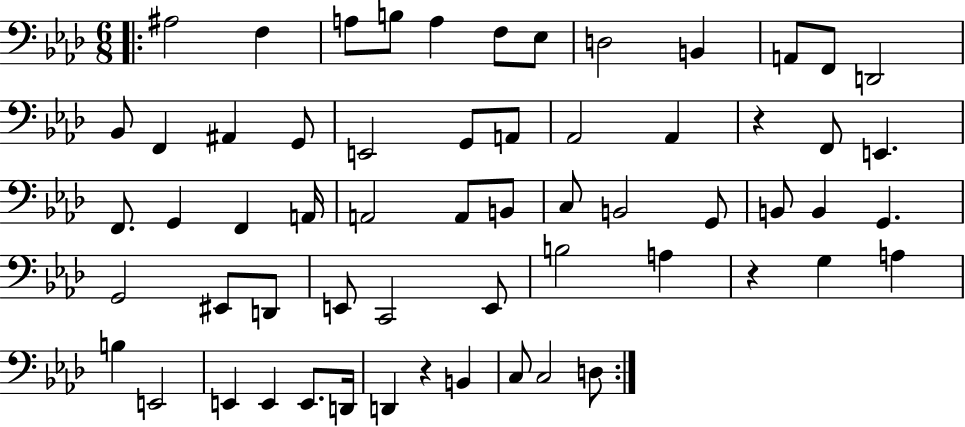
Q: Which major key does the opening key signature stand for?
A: Ab major